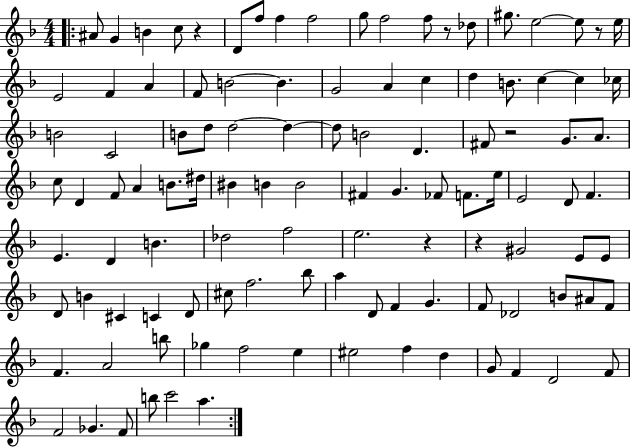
A#4/e G4/q B4/q C5/e R/q D4/e F5/e F5/q F5/h G5/e F5/h F5/e R/e Db5/e G#5/e. E5/h E5/e R/e E5/s E4/h F4/q A4/q F4/e B4/h B4/q. G4/h A4/q C5/q D5/q B4/e. C5/q C5/q Cb5/s B4/h C4/h B4/e D5/e D5/h D5/q D5/e B4/h D4/q. F#4/e R/h G4/e. A4/e. C5/e D4/q F4/e A4/q B4/e. D#5/s B#4/q B4/q B4/h F#4/q G4/q. Fb4/e F4/e. E5/s E4/h D4/e F4/q. E4/q. D4/q B4/q. Db5/h F5/h E5/h. R/q R/q G#4/h E4/e E4/e D4/e B4/q C#4/q C4/q D4/e C#5/e F5/h. Bb5/e A5/q D4/e F4/q G4/q. F4/e Db4/h B4/e A#4/e F4/e F4/q. A4/h B5/e Gb5/q F5/h E5/q E#5/h F5/q D5/q G4/e F4/q D4/h F4/e F4/h Gb4/q. F4/e B5/e C6/h A5/q.